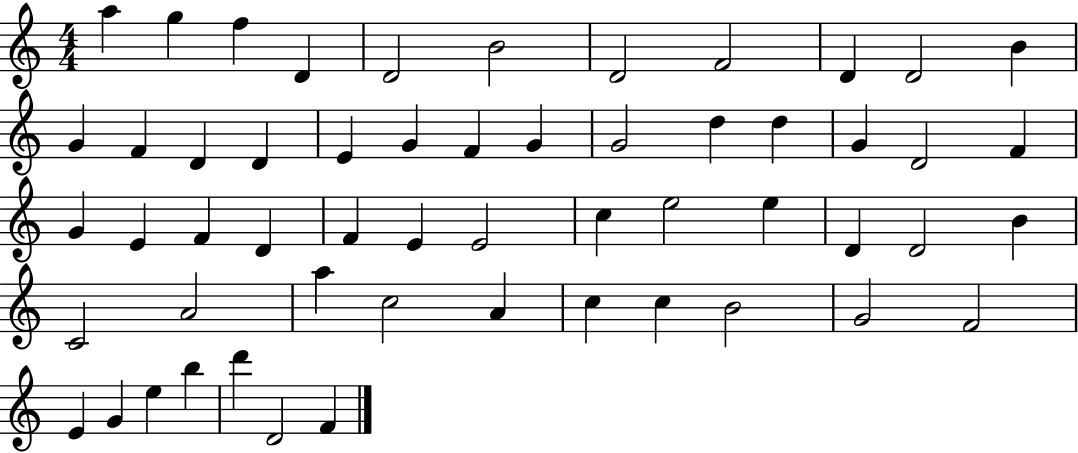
X:1
T:
M:4/4
L:1/8
K:C
a2 g2 f2 D2 | D4 B4 | D4 F4 | D2 D4 B2 |
G2 F2 D2 D2 | E2 G2 F2 G2 | G4 d2 d2 | G2 D4 F2 |
G2 E2 F2 D2 | F2 E2 E4 | c2 e4 e2 | D2 D4 B2 |
C4 A4 | a2 c4 A2 | c2 c2 B4 | G4 F4 |
E2 G2 e2 b2 | d'2 D4 F2 |]